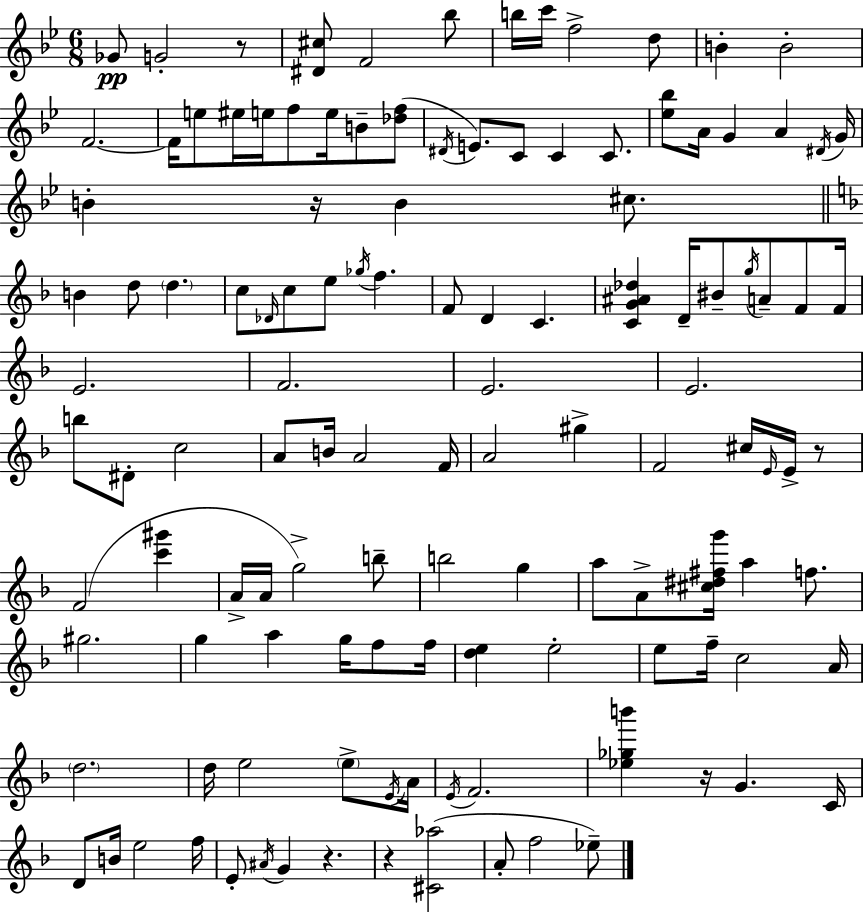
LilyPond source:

{
  \clef treble
  \numericTimeSignature
  \time 6/8
  \key bes \major
  ges'8\pp g'2-. r8 | <dis' cis''>8 f'2 bes''8 | b''16 c'''16 f''2-> d''8 | b'4-. b'2-. | \break f'2.~ | f'16 e''8 eis''16 e''16 f''8 e''16 b'8-- <des'' f''>8( | \acciaccatura { dis'16 } e'8.) c'8 c'4 c'8. | <ees'' bes''>8 a'16 g'4 a'4 \acciaccatura { dis'16 } g'16 | \break b'4-. r16 b'4 cis''8. | \bar "||" \break \key f \major b'4 d''8 \parenthesize d''4. | c''8 \grace { des'16 } c''8 e''8 \acciaccatura { ges''16 } f''4. | f'8 d'4 c'4. | <c' g' ais' des''>4 d'16-- bis'8-- \acciaccatura { g''16 } a'8-- f'8 f'16 | \break e'2. | f'2. | e'2. | e'2. | \break b''8 dis'8-. c''2 | a'8 b'16 a'2 f'16 | a'2 gis''4-> | f'2 cis''16 \grace { e'16 } e'16-> r8 | \break f'2( <c''' gis'''>4 | a'16-> a'16 g''2->) b''8-- | b''2 g''4 | a''8 a'8-> <cis'' dis'' fis'' g'''>16 a''4 f''8. | \break gis''2. | g''4 a''4 g''16 f''8 f''16 | <d'' e''>4 e''2-. | e''8 f''16-- c''2 a'16 | \break \parenthesize d''2. | d''16 e''2 \parenthesize e''8-> \acciaccatura { e'16 } a'16 | \acciaccatura { e'16 } f'2. | <ees'' ges'' b'''>4 r16 g'4. c'16 | \break d'8 b'16 e''2 f''16 | e'8-. \acciaccatura { ais'16 } g'4 r4. | r4 <cis' aes''>2( | a'8-. f''2 ees''8--) | \break \bar "|."
}